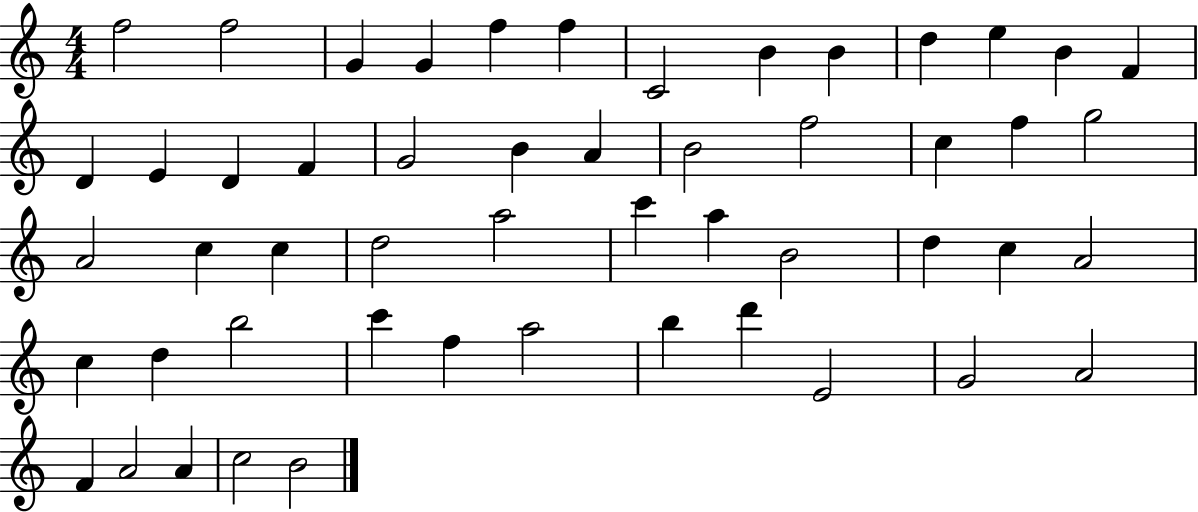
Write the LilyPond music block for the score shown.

{
  \clef treble
  \numericTimeSignature
  \time 4/4
  \key c \major
  f''2 f''2 | g'4 g'4 f''4 f''4 | c'2 b'4 b'4 | d''4 e''4 b'4 f'4 | \break d'4 e'4 d'4 f'4 | g'2 b'4 a'4 | b'2 f''2 | c''4 f''4 g''2 | \break a'2 c''4 c''4 | d''2 a''2 | c'''4 a''4 b'2 | d''4 c''4 a'2 | \break c''4 d''4 b''2 | c'''4 f''4 a''2 | b''4 d'''4 e'2 | g'2 a'2 | \break f'4 a'2 a'4 | c''2 b'2 | \bar "|."
}